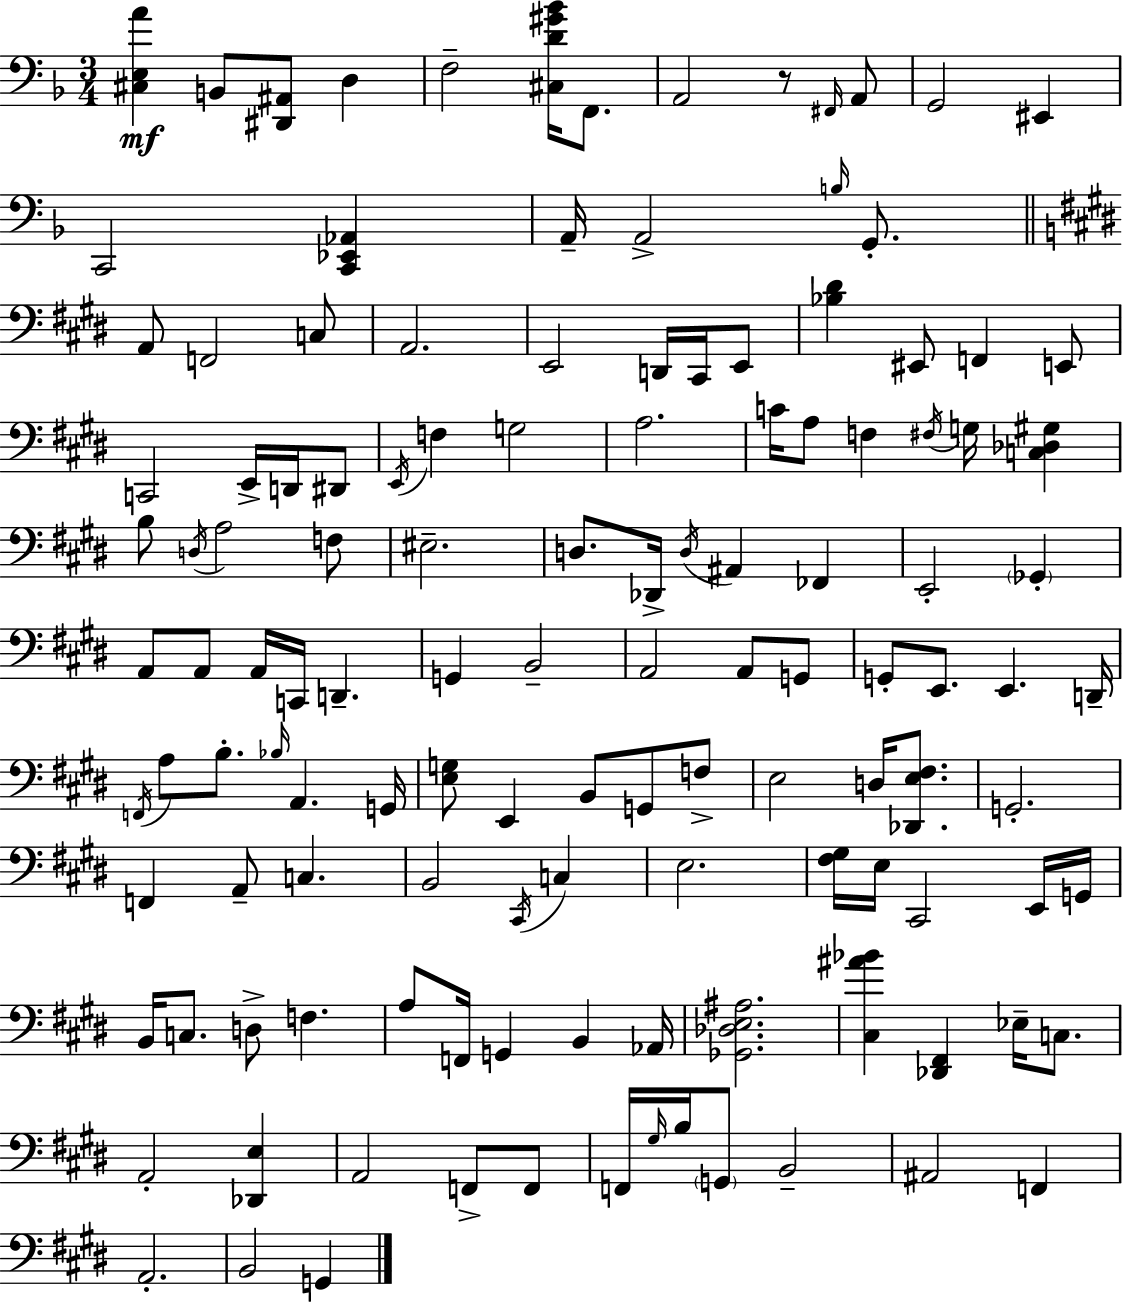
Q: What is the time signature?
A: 3/4